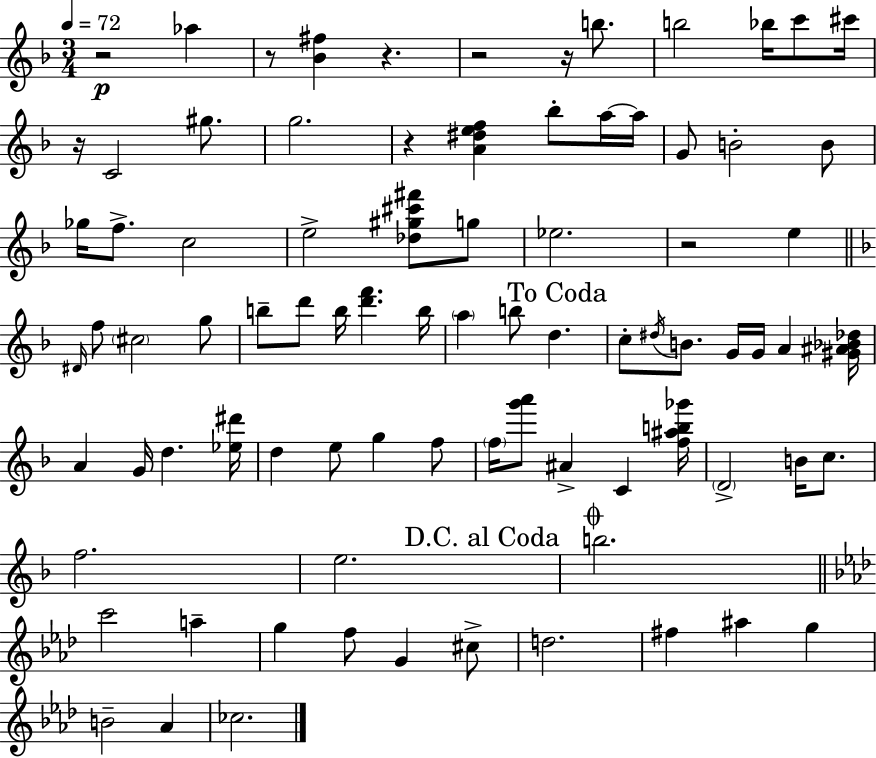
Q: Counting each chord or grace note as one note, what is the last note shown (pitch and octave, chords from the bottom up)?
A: Cb5